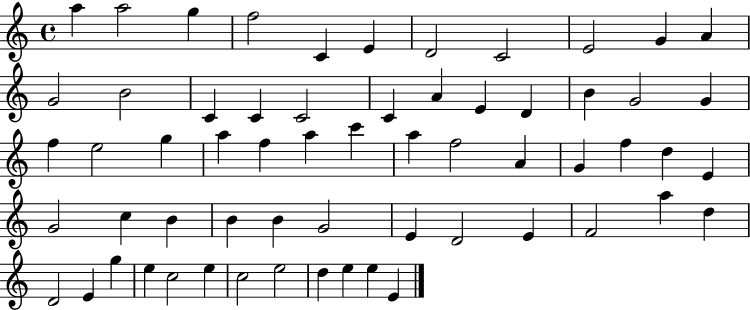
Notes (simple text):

A5/q A5/h G5/q F5/h C4/q E4/q D4/h C4/h E4/h G4/q A4/q G4/h B4/h C4/q C4/q C4/h C4/q A4/q E4/q D4/q B4/q G4/h G4/q F5/q E5/h G5/q A5/q F5/q A5/q C6/q A5/q F5/h A4/q G4/q F5/q D5/q E4/q G4/h C5/q B4/q B4/q B4/q G4/h E4/q D4/h E4/q F4/h A5/q D5/q D4/h E4/q G5/q E5/q C5/h E5/q C5/h E5/h D5/q E5/q E5/q E4/q